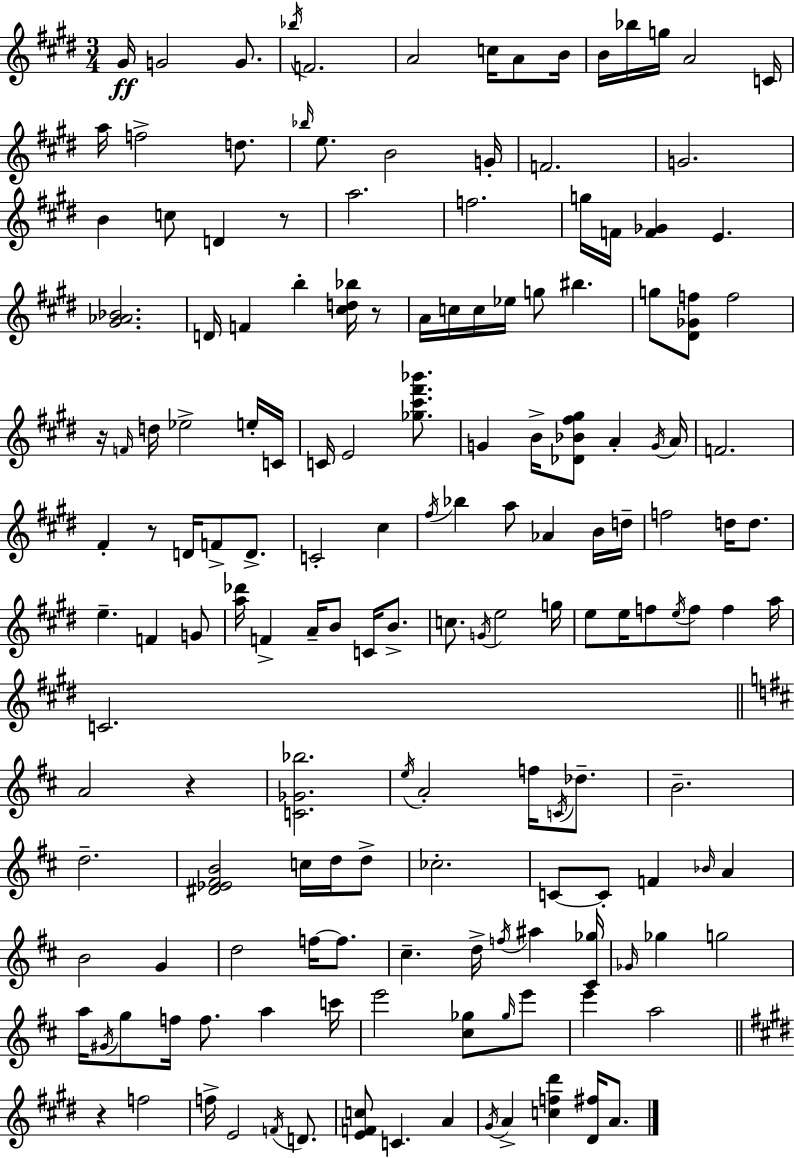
{
  \clef treble
  \numericTimeSignature
  \time 3/4
  \key e \major
  gis'16\ff g'2 g'8. | \acciaccatura { bes''16 } f'2. | a'2 c''16 a'8 b'16 | b'16 bes''16 g''16 a'2 c'16 | \break a''16 f''2-> d''8. | \grace { bes''16 } e''8. b'2 g'16-. | f'2. | g'2. | \break b'4 c''8 d'4 r8 | a''2. | f''2. | g''16 f'16 <f' ges'>4 e'4. | \break <gis' aes' bes'>2. | d'16 f'4 b''4-. <cis'' d'' bes''>16 r8 | a'16 c''16 c''16 ees''16 g''8 bis''4. | g''8 <dis' ges' f''>8 f''2 | \break r16 \grace { f'16 } d''16 ees''2-> e''16-. c'16 | c'16 e'2 <ges'' cis''' fis''' bes'''>8. | g'4 b'16-> <des' bes' fis'' gis''>8 a'4-. \acciaccatura { g'16 } a'16 | f'2. | \break fis'4-. r8 d'16 f'8-> d'8.-> | c'2-. cis''4 | \acciaccatura { fis''16 } bes''4 a''8 aes'4 b'16 d''16-- | f''2 d''16 d''8. | \break e''4.-- f'4 g'8 | <a'' des'''>16 f'4-> a'16-- b'8 c'16 b'8.-> | c''8. \acciaccatura { g'16 } e''2 g''16 | e''8 e''16 f''8 \acciaccatura { e''16 } f''8 f''4 a''16 | \break c'2. | \bar "||" \break \key d \major a'2 r4 | <c' ges' bes''>2. | \acciaccatura { e''16 } a'2-. f''16 \acciaccatura { c'16 } des''8.-- | b'2.-- | \break d''2.-- | <dis' ees' fis' b'>2 c''16 d''16 d''8-> | ces''2.-. | c'8~ c'8-. f'4 \grace { bes'16 } a'4 | \break b'2 g'4 | d''2 f''16~ f''8. | cis''4.-- d''16-> \acciaccatura { f''16 } ais''4 <cis' ges''>16 | \grace { ges'16 } ges''4 g''2 | \break a''16 \acciaccatura { gis'16 } g''8 f''16 f''8. a''4 c'''16 | e'''2 <cis'' ges''>8 \grace { ges''16 } e'''8 | e'''4 a''2 | \bar "||" \break \key e \major r4 f''2 | f''16-> e'2 \acciaccatura { f'16 } d'8. | <e' f' c''>8 c'4. a'4 | \acciaccatura { gis'16 } a'4-> <c'' f'' dis'''>4 <dis' fis''>16 a'8. | \break \bar "|."
}